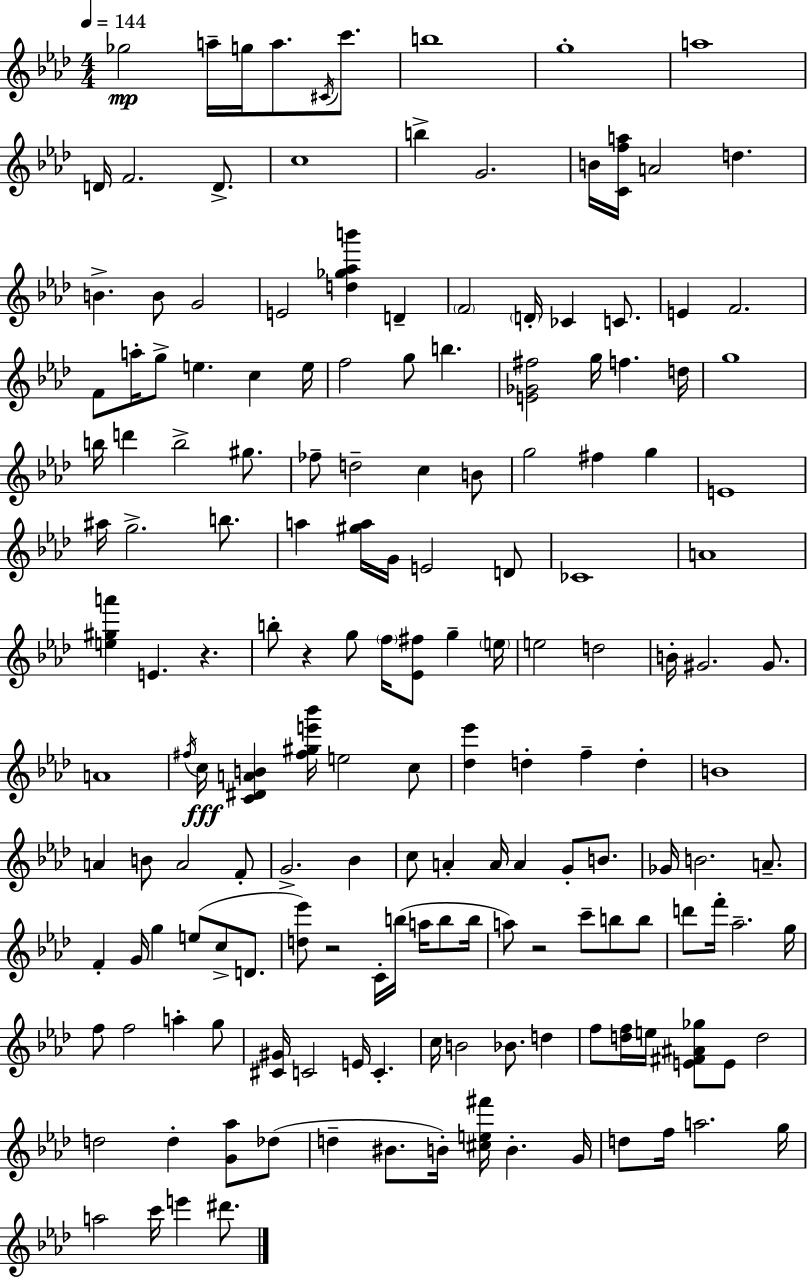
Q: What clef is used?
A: treble